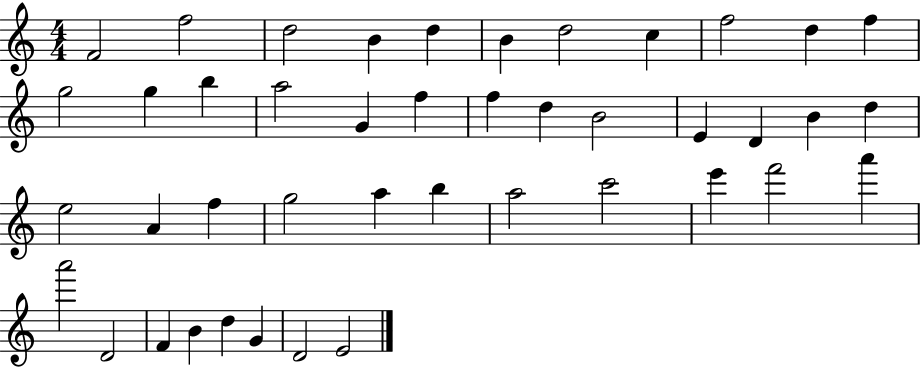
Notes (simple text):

F4/h F5/h D5/h B4/q D5/q B4/q D5/h C5/q F5/h D5/q F5/q G5/h G5/q B5/q A5/h G4/q F5/q F5/q D5/q B4/h E4/q D4/q B4/q D5/q E5/h A4/q F5/q G5/h A5/q B5/q A5/h C6/h E6/q F6/h A6/q A6/h D4/h F4/q B4/q D5/q G4/q D4/h E4/h